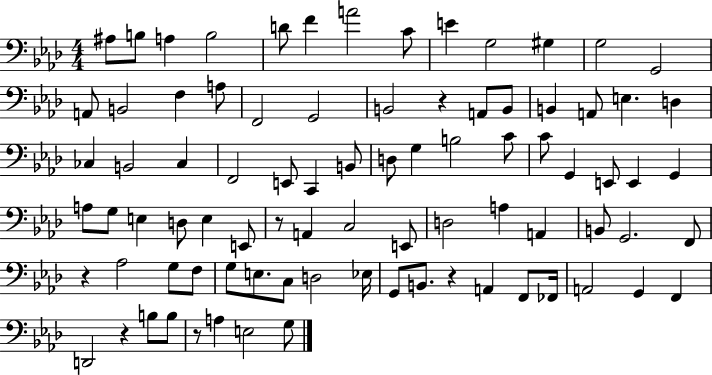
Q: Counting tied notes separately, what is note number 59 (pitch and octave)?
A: G3